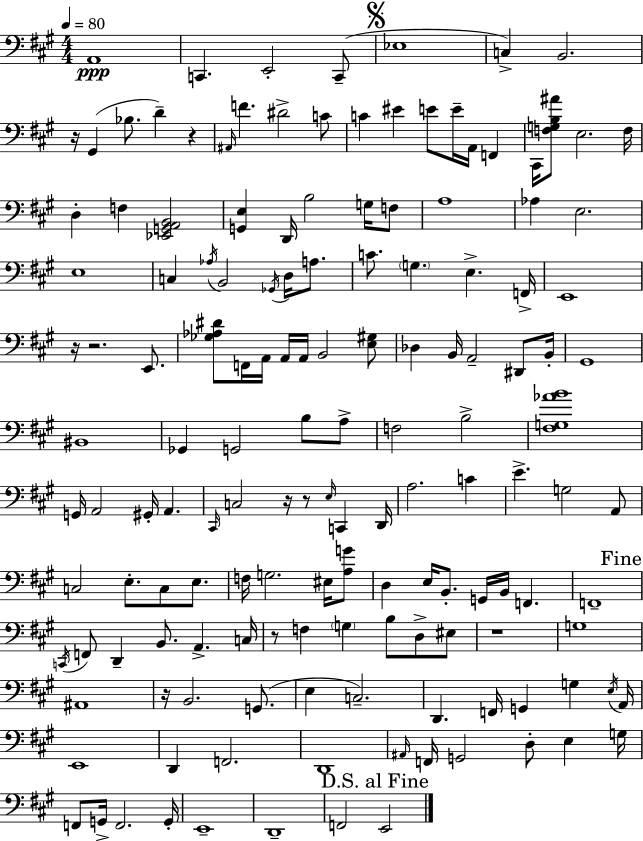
A2/w C2/q. E2/h C2/e Eb3/w C3/q B2/h. R/s G#2/q Bb3/e. D4/q R/q {A#2/s} F4/q. D#4/h C4/e C4/q E#4/q E4/e E4/s A2/s F2/q C#2/s [F3,G3,B3,A#4]/e E3/h. F3/s D3/q F3/q [Eb2,G2,A2,B2]/h [G2,E3]/q D2/s B3/h G3/s F3/e A3/w Ab3/q E3/h. E3/w C3/q {Ab3/s} B2/h {Gb2/s} D3/s A3/e. C4/e. G3/q. E3/q. F2/s E2/w R/s R/h. E2/e. [Gb3,Ab3,D#4]/e F2/s A2/s A2/s A2/s B2/h [E3,G#3]/e Db3/q B2/s A2/h D#2/e B2/s G#2/w B#2/w Gb2/q G2/h B3/e A3/e F3/h B3/h [F#3,G3,Ab4,B4]/w G2/s A2/h G#2/s A2/q. {C#2/s} C3/h R/s R/e {E3/s} C2/q D2/s A3/h. C4/q E4/q. G3/h A2/e C3/h E3/e. C3/e E3/e. F3/s G3/h. E#3/s [A3,G4]/e D3/q E3/s B2/e. G2/s B2/s F2/q. F2/w {C2/s} F2/e D2/q B2/e. A2/q. C3/s R/e F3/q G3/q B3/e D3/e E#3/e R/w G3/w A#2/w R/s B2/h. G2/e. E3/q C3/h. D2/q. F2/s G2/q G3/q {E3/s} A2/s E2/w D2/q F2/h. D2/w {A#2/s} F2/s G2/h D3/e E3/q G3/s F2/e G2/s F2/h. G2/s E2/w D2/w F2/h E2/h